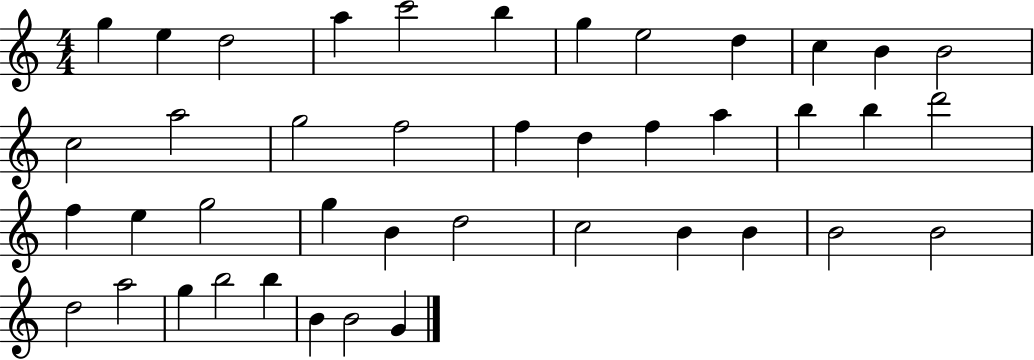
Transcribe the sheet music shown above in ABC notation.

X:1
T:
M:4/4
L:1/8
K:C
g2 e2 d4 | a2 c'4 b2 | g2 e4 d2 | c2 B2 B4 |
c4 a4 | g4 f4 | f2 d2 f2 a2 | b2 b2 d'4 |
f2 e2 g4 | g2 B2 d4 | c4 B2 B2 | B4 B4 |
d4 a4 | g2 b4 b2 | B2 B4 G2 |]